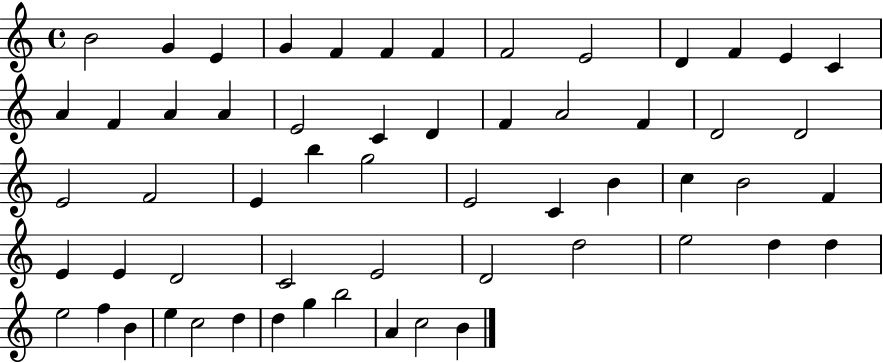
X:1
T:
M:C
L:1/8
K:C
B4 G2 E2 | G2 F2 F2 F2 | F4 E4 | D2 F2 E2 C2 |
A2 F2 A2 A2 | E4 C2 D2 | F2 A4 F2 | D4 D4 |
E4 F4 | E2 b2 g4 | E4 C2 B2 | c2 B4 F2 |
E2 E2 D4 | C4 E4 | D4 d4 | e4 d2 d2 |
e4 f2 B2 | e2 c4 d2 | d2 g2 b4 | A2 c4 B2 |]